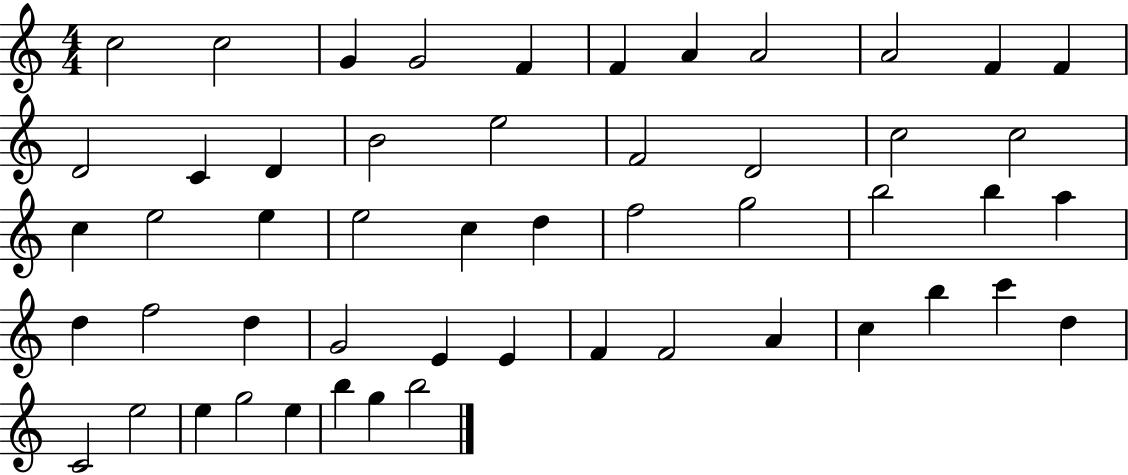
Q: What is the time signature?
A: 4/4